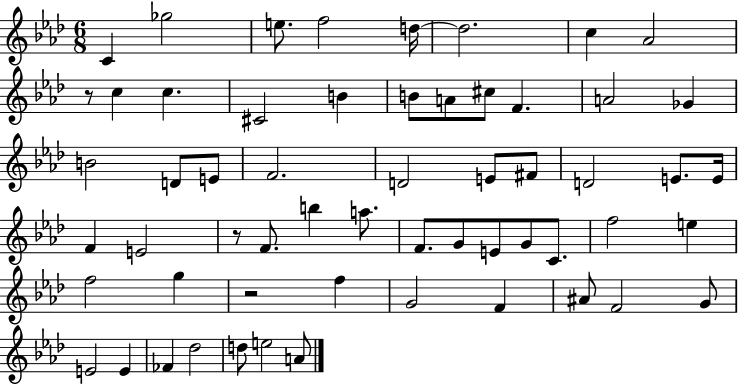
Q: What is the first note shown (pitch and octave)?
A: C4